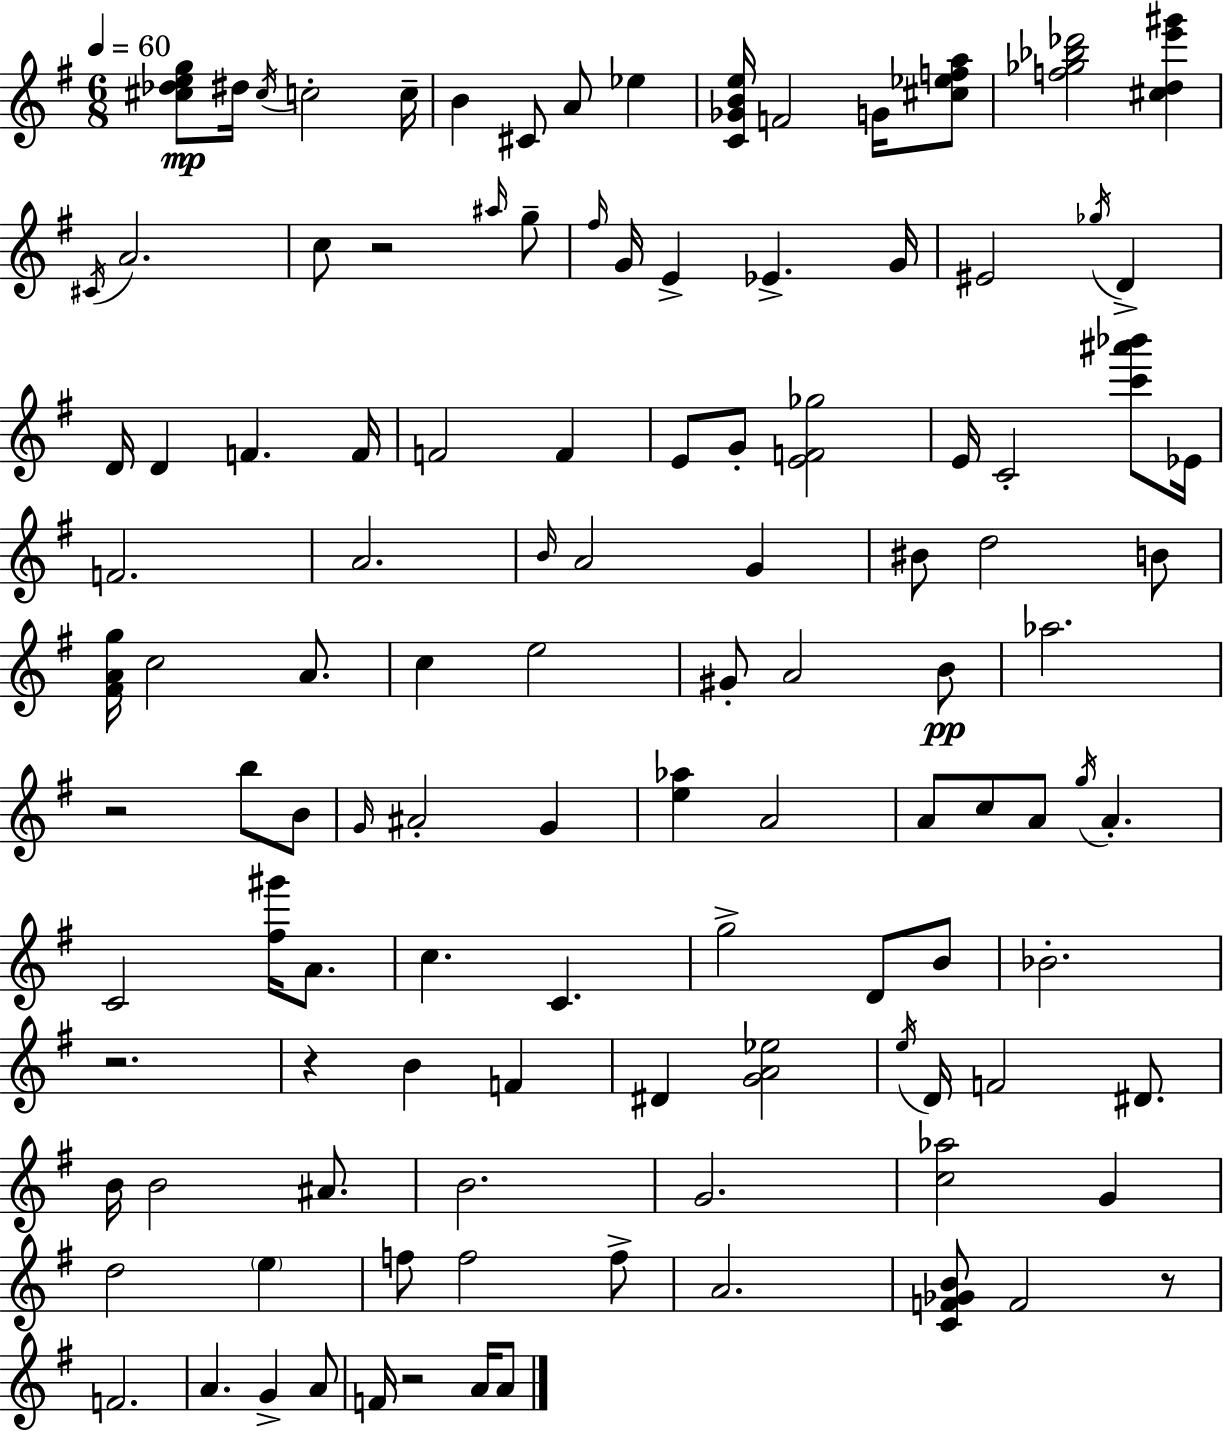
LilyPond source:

{
  \clef treble
  \numericTimeSignature
  \time 6/8
  \key e \minor
  \tempo 4 = 60
  <cis'' des'' e'' g''>8\mp dis''16 \acciaccatura { cis''16 } c''2-. c''16-- | b'4 cis'8 a'8 ees''4 | <c' ges' b' e''>16 f'2 g'16 <cis'' ees'' f'' a''>8 | <f'' ges'' bes'' des'''>2 <cis'' d'' e''' gis'''>4 | \break \acciaccatura { cis'16 } a'2. | c''8 r2 \grace { ais''16 } g''8-- | \grace { fis''16 } g'16 e'4-> ees'4.-> g'16 | eis'2 \acciaccatura { ges''16 } d'4-> | \break d'16 d'4 f'4. f'16 | f'2 f'4 | e'8 g'8-. <e' f' ges''>2 | e'16 c'2-. <c''' ais''' bes'''>8 ees'16 | \break f'2. | a'2. | \grace { b'16 } a'2 g'4 | bis'8 d''2 b'8 | \break <fis' a' g''>16 c''2 a'8. | c''4 e''2 | gis'8-. a'2 b'8\pp | aes''2. | \break r2 b''8 b'8 | \grace { g'16 } ais'2-. g'4 | <e'' aes''>4 a'2 | a'8 c''8 a'8 \acciaccatura { g''16 } a'4.-. | \break c'2 <fis'' gis'''>16 a'8. | c''4. c'4. | g''2-> d'8 b'8 | bes'2.-. | \break r2. | r4 b'4 f'4 | dis'4 <g' a' ees''>2 | \acciaccatura { e''16 } d'16 f'2 dis'8. | \break b'16 b'2 ais'8. | b'2. | g'2. | <c'' aes''>2 g'4 | \break d''2 \parenthesize e''4 | f''8 f''2 f''8-> | a'2. | <c' f' ges' b'>8 f'2 r8 | \break f'2. | a'4. g'4-> a'8 | f'16 r2 a'16 a'8 | \bar "|."
}